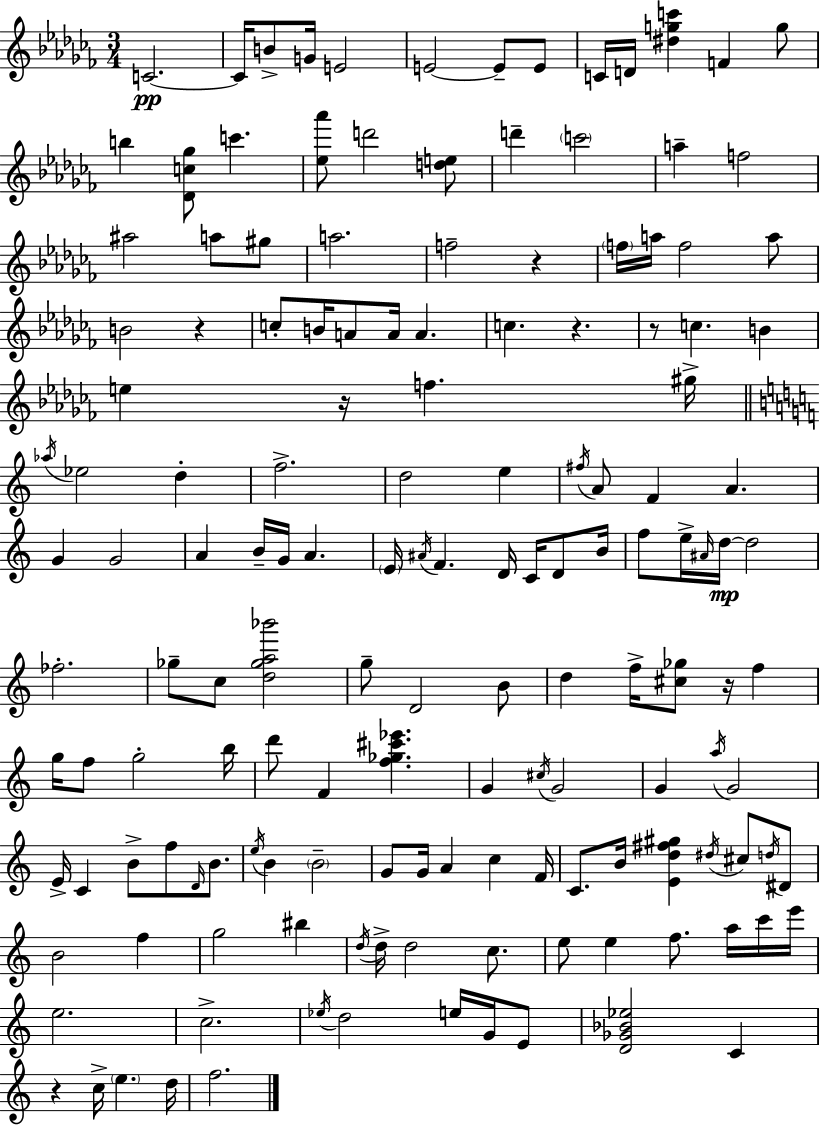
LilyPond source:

{
  \clef treble
  \numericTimeSignature
  \time 3/4
  \key aes \minor
  c'2.~\pp | c'16 b'8-> g'16 e'2 | e'2~ e'8-- e'8 | c'16 d'16 <dis'' g'' c'''>4 f'4 g''8 | \break b''4 <des' c'' ges''>8 c'''4. | <ees'' aes'''>8 d'''2 <d'' e''>8 | d'''4-- \parenthesize c'''2 | a''4-- f''2 | \break ais''2 a''8 gis''8 | a''2. | f''2-- r4 | \parenthesize f''16 a''16 f''2 a''8 | \break b'2 r4 | c''8-. b'16 a'8 a'16 a'4. | c''4. r4. | r8 c''4. b'4 | \break e''4 r16 f''4. gis''16-> | \bar "||" \break \key a \minor \acciaccatura { aes''16 } ees''2 d''4-. | f''2.-> | d''2 e''4 | \acciaccatura { fis''16 } a'8 f'4 a'4. | \break g'4 g'2 | a'4 b'16-- g'16 a'4. | \parenthesize e'16 \acciaccatura { ais'16 } f'4. d'16 c'16 d'8 b'16 | f''8 e''16-> \grace { ais'16 } d''16~\mp d''2 | \break fes''2.-. | ges''8-- c''8 <d'' ges'' a'' bes'''>2 | g''8-- d'2 b'8 | d''4 f''16-> <cis'' ges''>8 r16 f''4 | \break g''16 f''8 g''2-. b''16 | d'''8 f'4 <f'' ges'' cis''' ees'''>4. | g'4 \acciaccatura { cis''16 } g'2 | g'4 \acciaccatura { a''16 } g'2 | \break e'16-> c'4 b'8-> f''8 \grace { d'16 } b'8. | \acciaccatura { e''16 } b'4 \parenthesize b'2-- | g'8 g'16 a'4 c''4 f'16 | c'8. b'16 <e' d'' fis'' gis''>4 \acciaccatura { dis''16 } cis''8 \acciaccatura { d''16 } dis'8 | \break b'2 f''4 | g''2 bis''4 | \acciaccatura { d''16 } d''16-> d''2 c''8. | e''8 e''4 f''8. a''16 c'''16 e'''16 | \break e''2. | c''2.-> | \acciaccatura { ees''16 } d''2 e''16 g'16 e'8 | <d' ges' bes' ees''>2 c'4 | \break r4 c''16-> \parenthesize e''4. d''16 | f''2. | \bar "|."
}